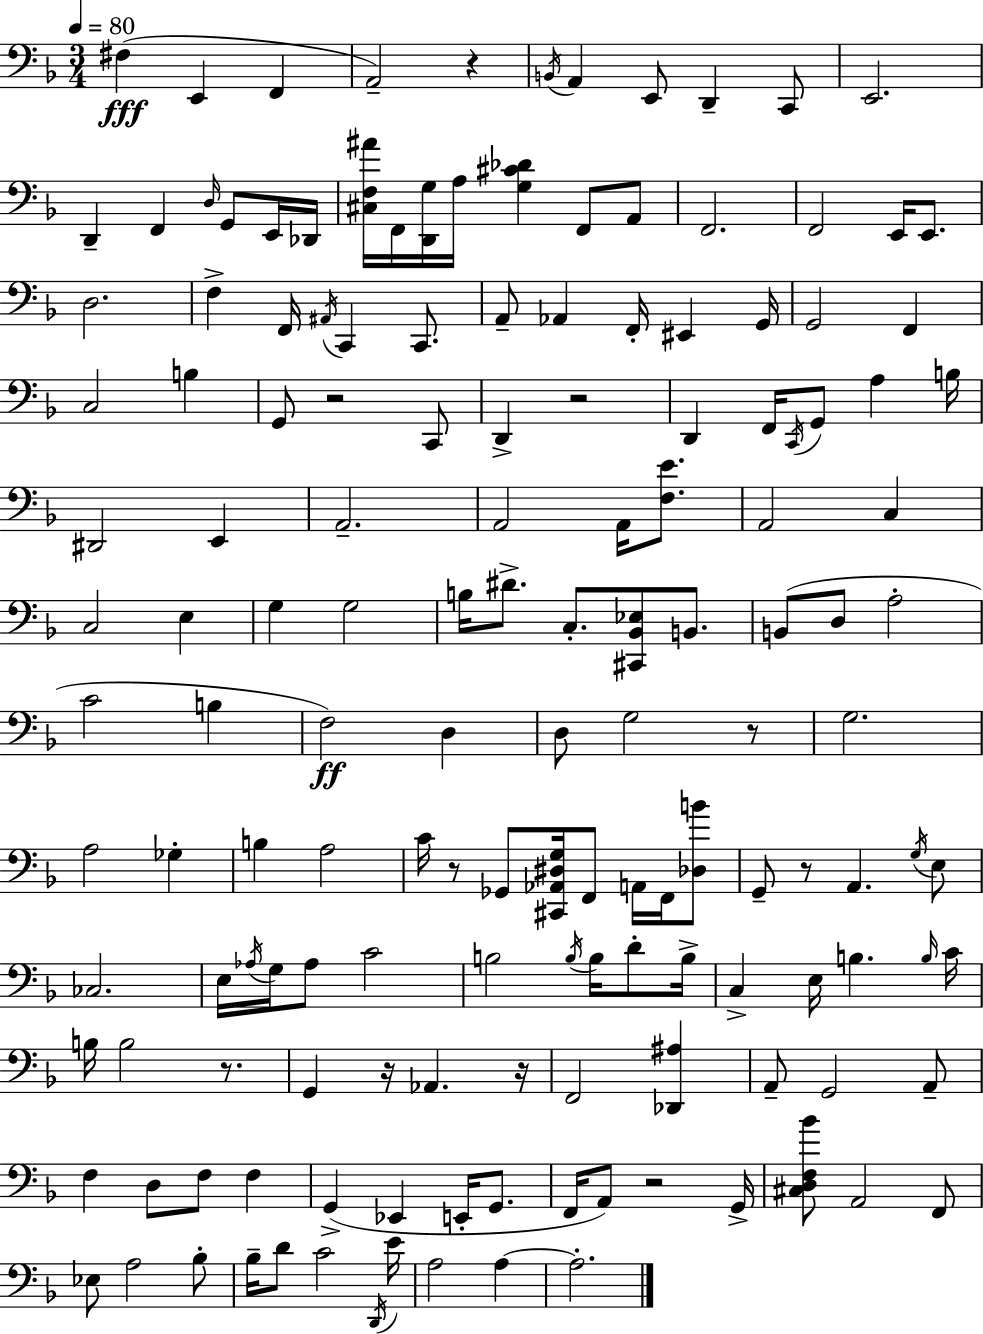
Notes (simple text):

F#3/q E2/q F2/q A2/h R/q {B2/s} A2/q E2/e D2/q C2/e E2/h. D2/q F2/q {D3/s} G2/e E2/s Db2/s [C#3,F3,A#4]/s F2/s [D2,G3]/s A3/s [G3,C#4,Db4]/q F2/e A2/e F2/h. F2/h E2/s E2/e. D3/h. F3/q F2/s {A#2/s} C2/q C2/e. A2/e Ab2/q F2/s E#2/q G2/s G2/h F2/q C3/h B3/q G2/e R/h C2/e D2/q R/h D2/q F2/s {C2/s} G2/e A3/q B3/s D#2/h E2/q A2/h. A2/h A2/s [F3,E4]/e. A2/h C3/q C3/h E3/q G3/q G3/h B3/s D#4/e. C3/e. [C#2,Bb2,Eb3]/e B2/e. B2/e D3/e A3/h C4/h B3/q F3/h D3/q D3/e G3/h R/e G3/h. A3/h Gb3/q B3/q A3/h C4/s R/e Gb2/e [C#2,Ab2,D#3,G3]/s F2/e A2/s F2/s [Db3,B4]/e G2/e R/e A2/q. {G3/s} E3/e Cb3/h. E3/s {Ab3/s} G3/s Ab3/e C4/h B3/h {B3/s} B3/s D4/e B3/s C3/q E3/s B3/q. {B3/s} C4/s B3/s B3/h R/e. G2/q R/s Ab2/q. R/s F2/h [Db2,A#3]/q A2/e G2/h A2/e F3/q D3/e F3/e F3/q G2/q Eb2/q E2/s G2/e. F2/s A2/e R/h G2/s [C#3,D3,F3,Bb4]/e A2/h F2/e Eb3/e A3/h Bb3/e Bb3/s D4/e C4/h {D2/s} E4/s A3/h A3/q A3/h.